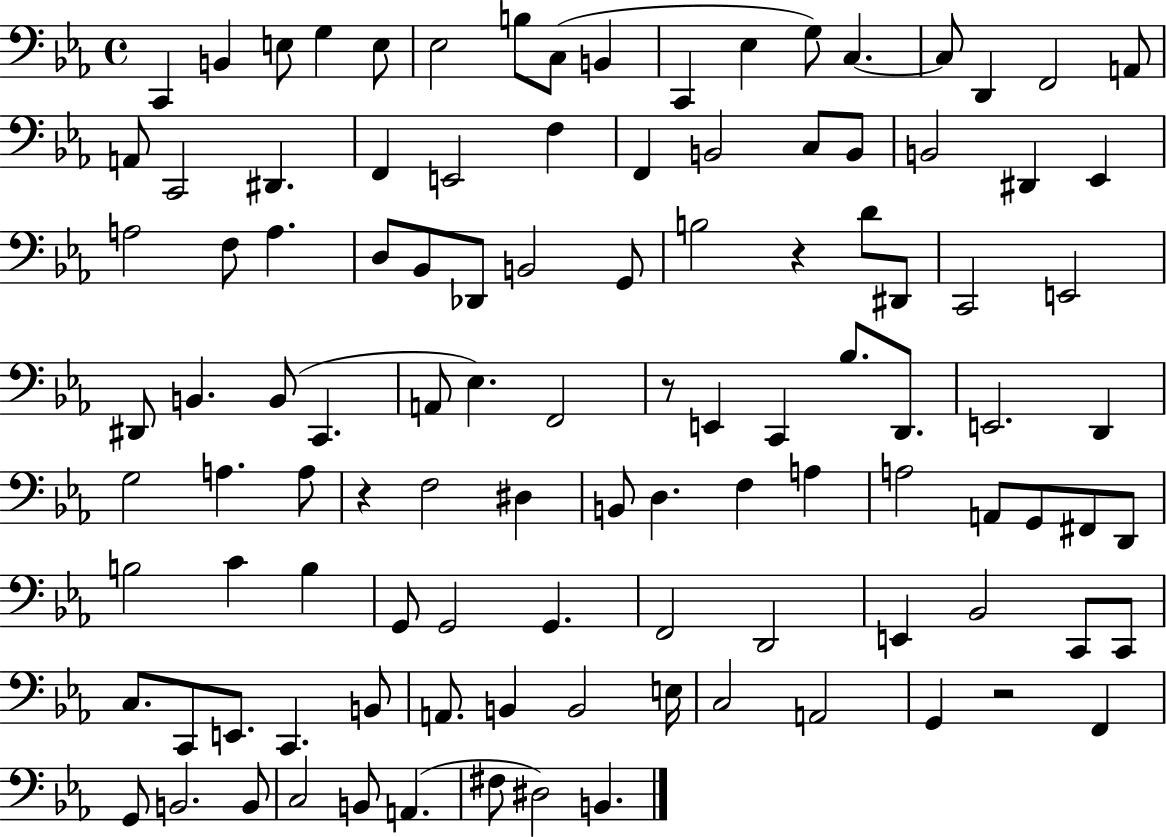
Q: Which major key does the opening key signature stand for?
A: Eb major